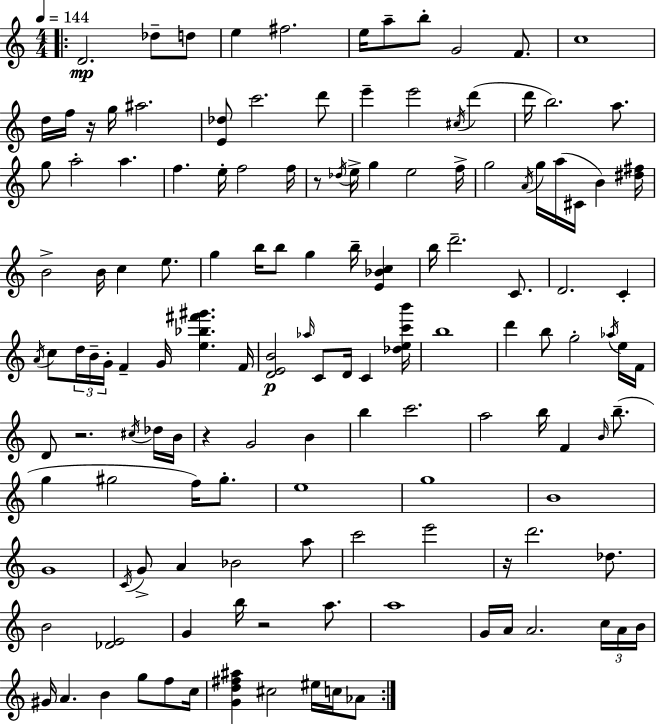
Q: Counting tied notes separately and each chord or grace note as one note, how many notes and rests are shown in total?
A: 140